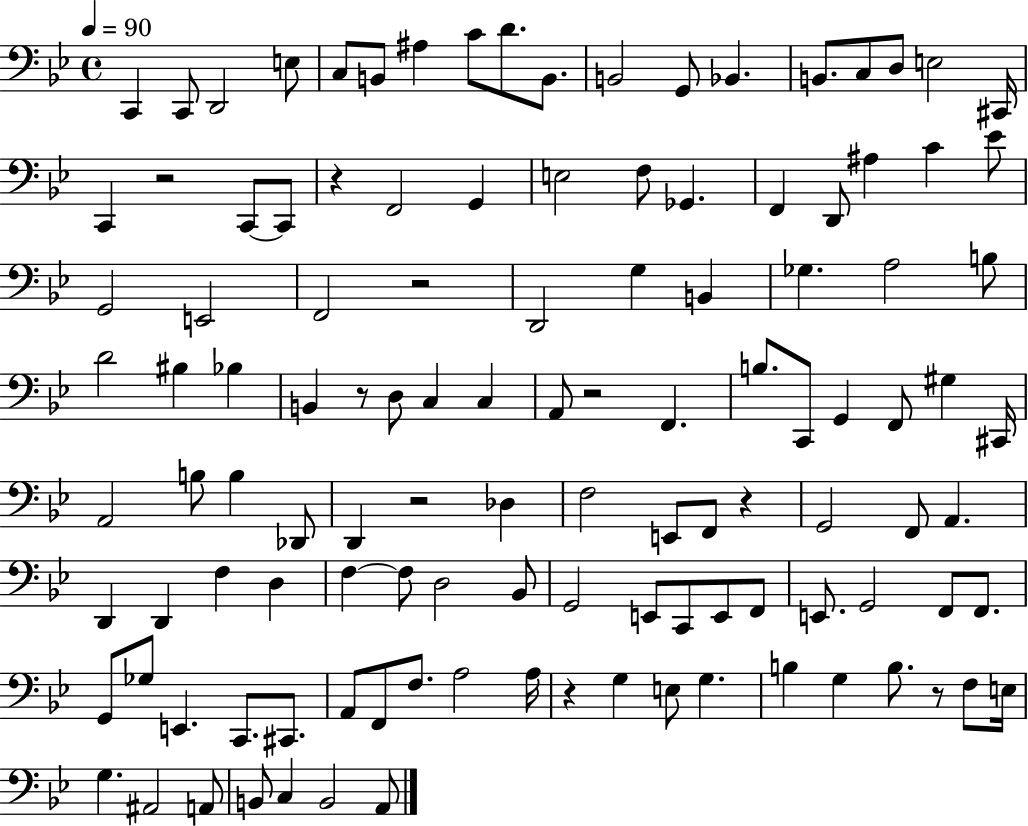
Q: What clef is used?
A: bass